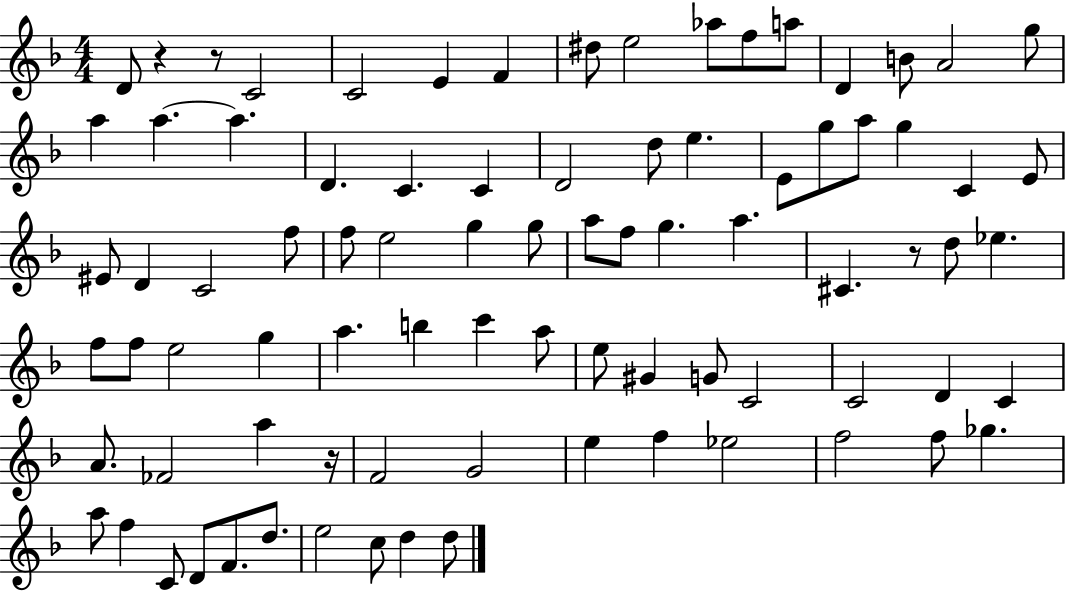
{
  \clef treble
  \numericTimeSignature
  \time 4/4
  \key f \major
  d'8 r4 r8 c'2 | c'2 e'4 f'4 | dis''8 e''2 aes''8 f''8 a''8 | d'4 b'8 a'2 g''8 | \break a''4 a''4.~ a''4. | d'4. c'4. c'4 | d'2 d''8 e''4. | e'8 g''8 a''8 g''4 c'4 e'8 | \break eis'8 d'4 c'2 f''8 | f''8 e''2 g''4 g''8 | a''8 f''8 g''4. a''4. | cis'4. r8 d''8 ees''4. | \break f''8 f''8 e''2 g''4 | a''4. b''4 c'''4 a''8 | e''8 gis'4 g'8 c'2 | c'2 d'4 c'4 | \break a'8. fes'2 a''4 r16 | f'2 g'2 | e''4 f''4 ees''2 | f''2 f''8 ges''4. | \break a''8 f''4 c'8 d'8 f'8. d''8. | e''2 c''8 d''4 d''8 | \bar "|."
}